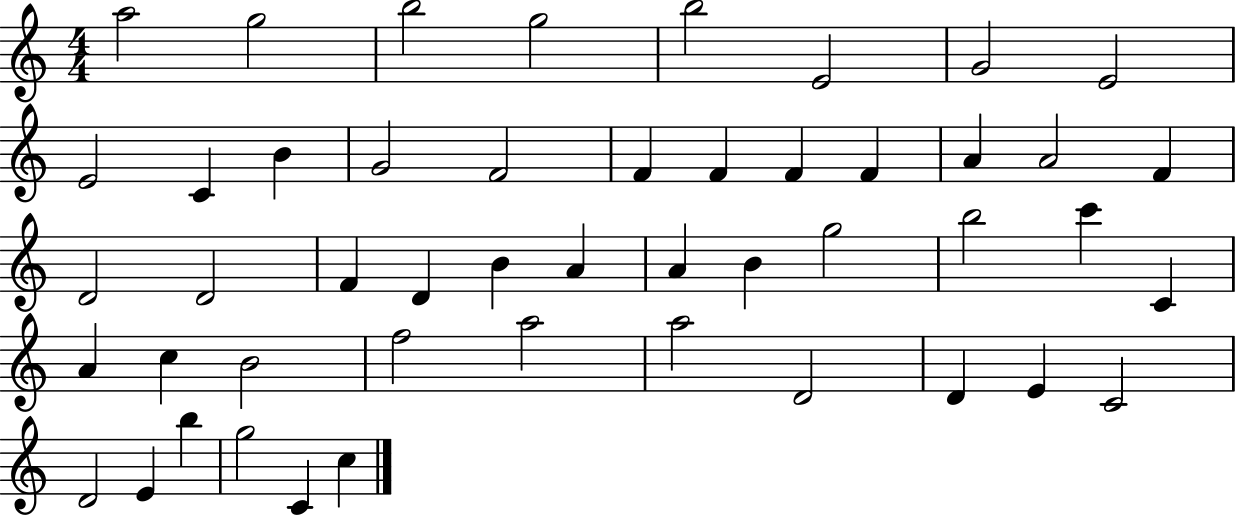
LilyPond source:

{
  \clef treble
  \numericTimeSignature
  \time 4/4
  \key c \major
  a''2 g''2 | b''2 g''2 | b''2 e'2 | g'2 e'2 | \break e'2 c'4 b'4 | g'2 f'2 | f'4 f'4 f'4 f'4 | a'4 a'2 f'4 | \break d'2 d'2 | f'4 d'4 b'4 a'4 | a'4 b'4 g''2 | b''2 c'''4 c'4 | \break a'4 c''4 b'2 | f''2 a''2 | a''2 d'2 | d'4 e'4 c'2 | \break d'2 e'4 b''4 | g''2 c'4 c''4 | \bar "|."
}